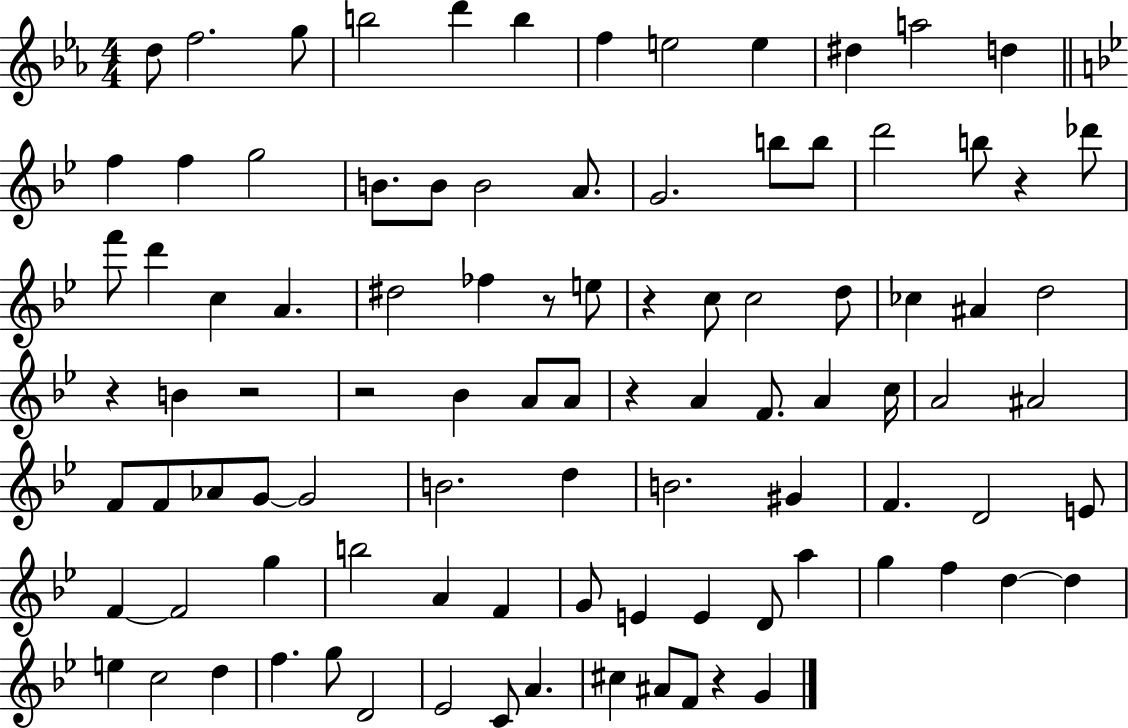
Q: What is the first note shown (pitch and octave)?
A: D5